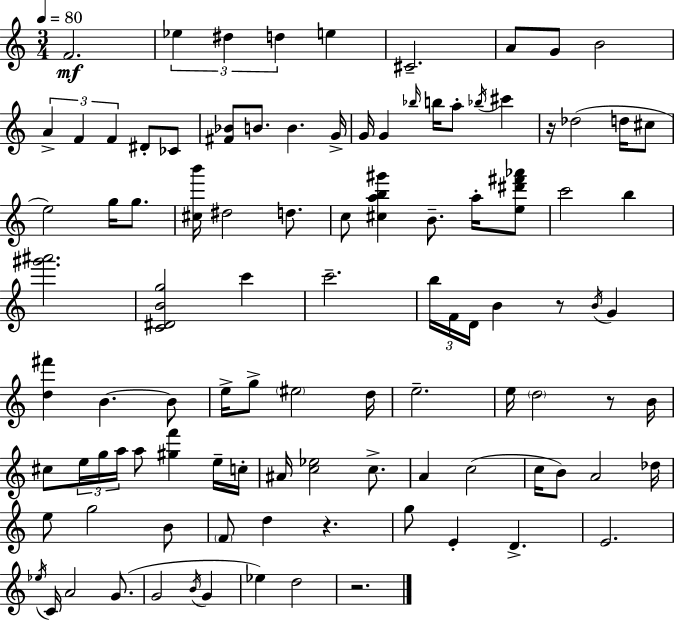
F4/h. 3(Eb5/q D#5/q D5/q) E5/q C#4/h. A4/e G4/e B4/h 3(A4/q F4/q F4/q) D#4/e Cb4/e [F#4,Bb4]/e B4/e. B4/q. G4/s G4/s G4/q {Bb5/s} B5/s A5/e {Bb5/s} C#6/q R/s Db5/h D5/s C#5/e E5/h G5/s G5/e. [C#5,B6]/s D#5/h D5/e. C5/e [C#5,A5,B5,G#6]/q B4/e. A5/s [E5,D#6,F#6,Ab6]/e C6/h B5/q [G#6,A#6]/h. [C4,D#4,B4,G5]/h C6/q C6/h. 3(B5/s F4/s D4/s) B4/q R/e {B4/s} G4/q [D5,F#6]/q B4/q. B4/e E5/s G5/e E#5/h D5/s E5/h. E5/s D5/h R/e B4/s C#5/e 3(E5/s G5/s A5/s) A5/e [G#5,F6]/q E5/s C5/s A#4/s [C5,Eb5]/h C5/e. A4/q C5/h C5/s B4/e A4/h Db5/s E5/e G5/h B4/e F4/e D5/q R/q. G5/e E4/q D4/q. E4/h. {Eb5/s} C4/s A4/h G4/e. G4/h {B4/s} G4/q Eb5/q D5/h R/h.